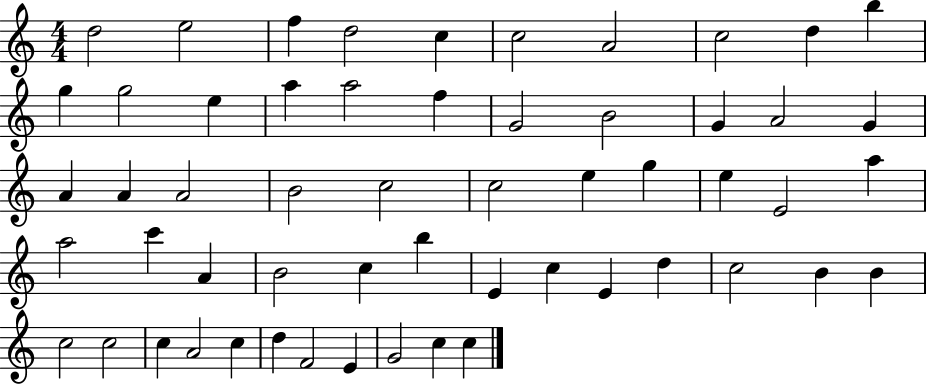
{
  \clef treble
  \numericTimeSignature
  \time 4/4
  \key c \major
  d''2 e''2 | f''4 d''2 c''4 | c''2 a'2 | c''2 d''4 b''4 | \break g''4 g''2 e''4 | a''4 a''2 f''4 | g'2 b'2 | g'4 a'2 g'4 | \break a'4 a'4 a'2 | b'2 c''2 | c''2 e''4 g''4 | e''4 e'2 a''4 | \break a''2 c'''4 a'4 | b'2 c''4 b''4 | e'4 c''4 e'4 d''4 | c''2 b'4 b'4 | \break c''2 c''2 | c''4 a'2 c''4 | d''4 f'2 e'4 | g'2 c''4 c''4 | \break \bar "|."
}